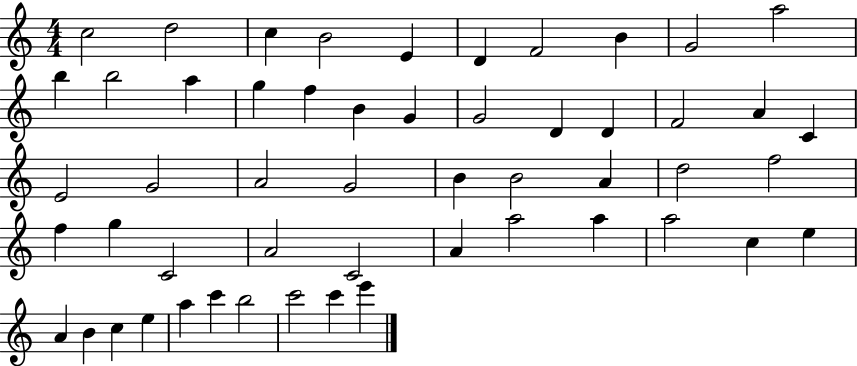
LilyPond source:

{
  \clef treble
  \numericTimeSignature
  \time 4/4
  \key c \major
  c''2 d''2 | c''4 b'2 e'4 | d'4 f'2 b'4 | g'2 a''2 | \break b''4 b''2 a''4 | g''4 f''4 b'4 g'4 | g'2 d'4 d'4 | f'2 a'4 c'4 | \break e'2 g'2 | a'2 g'2 | b'4 b'2 a'4 | d''2 f''2 | \break f''4 g''4 c'2 | a'2 c'2 | a'4 a''2 a''4 | a''2 c''4 e''4 | \break a'4 b'4 c''4 e''4 | a''4 c'''4 b''2 | c'''2 c'''4 e'''4 | \bar "|."
}